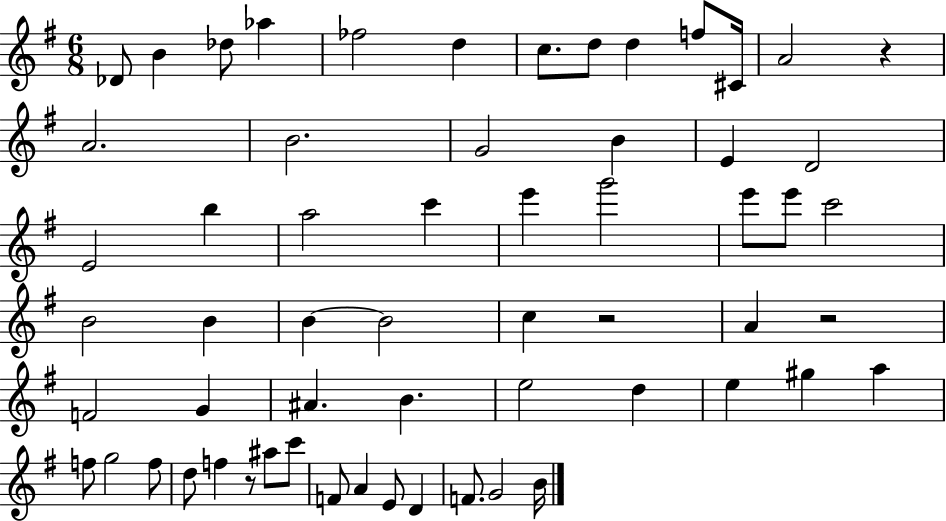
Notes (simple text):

Db4/e B4/q Db5/e Ab5/q Fb5/h D5/q C5/e. D5/e D5/q F5/e C#4/s A4/h R/q A4/h. B4/h. G4/h B4/q E4/q D4/h E4/h B5/q A5/h C6/q E6/q G6/h E6/e E6/e C6/h B4/h B4/q B4/q B4/h C5/q R/h A4/q R/h F4/h G4/q A#4/q. B4/q. E5/h D5/q E5/q G#5/q A5/q F5/e G5/h F5/e D5/e F5/q R/e A#5/e C6/e F4/e A4/q E4/e D4/q F4/e. G4/h B4/s